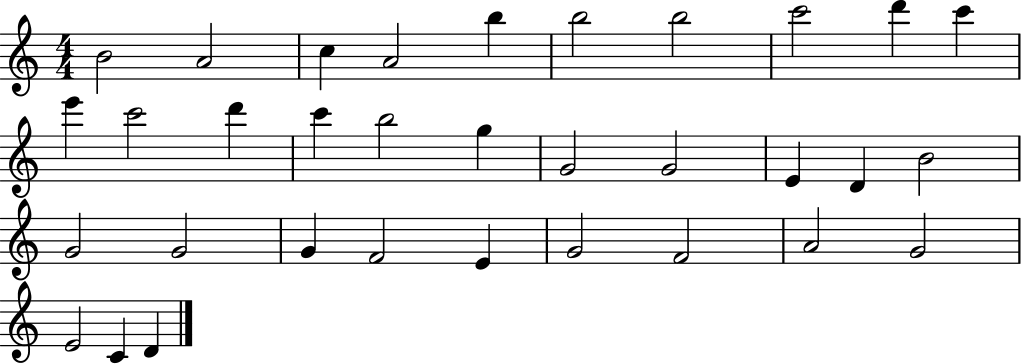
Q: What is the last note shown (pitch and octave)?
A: D4